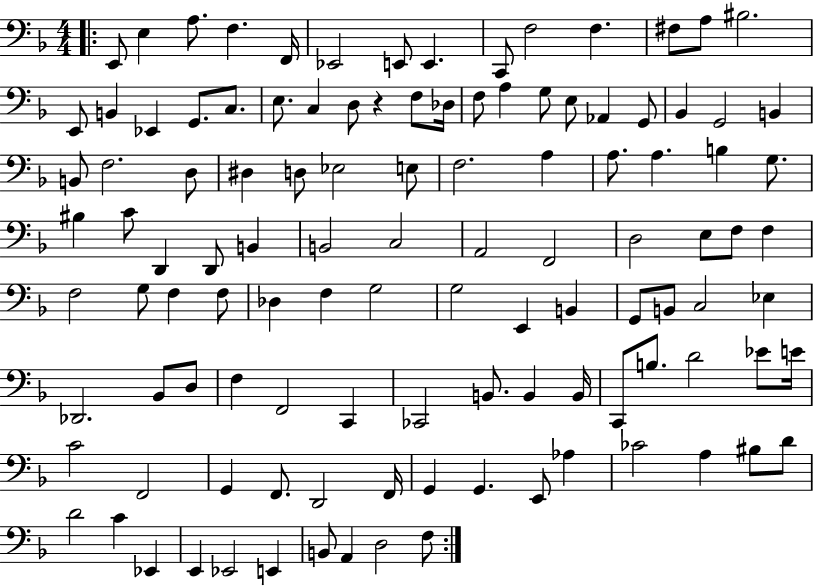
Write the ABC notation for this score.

X:1
T:
M:4/4
L:1/8
K:F clef=bass
|: E,, E,2 A,3/2 F,3 F,,/2 | _E,,4 =E,, =E,,3 | C,, F,4 F,3 | ^F, A, ^B,6 |
E,, =B,,2 _E,,2 G,,3/2 C,3/2 | E,3/2 C,2 D, z2 F, _D,/2 | F, A,2 G, E, _A,,2 G,, | B,,2 G,,4 =B,,2 |
=B,, F,6 D, | ^D,2 =D, _E,4 =E, | F,6 A,2 | A,3/2 A,3 =B,2 G,3/2 |
^B,2 C D,,2 D,, =B,,2 | =B,,4 C,4 | A,,4 F,,4 | D,4 E, F, F,2 |
F,4 G, F,2 F, | _D,2 F,2 G,4 | G,4 E,,2 =B,,2 | G,, =B,, C,4 _E,2 |
_D,,6 B,, =D, | F,2 F,,4 C,,2 | _C,,4 =B,,3/2 =B,,2 =B,,/2 | C,, =B,3/2 D4 _E =E/2 |
C4 F,,4 | G,,2 F,,3/2 D,,4 F,,/2 | G,,2 G,,3 E,, _A,2 | _C4 A,2 ^B, D |
D4 C2 _E,,2 | E,,2 _E,,4 =E,,2 | =B,, A,,2 D,4 F, :|